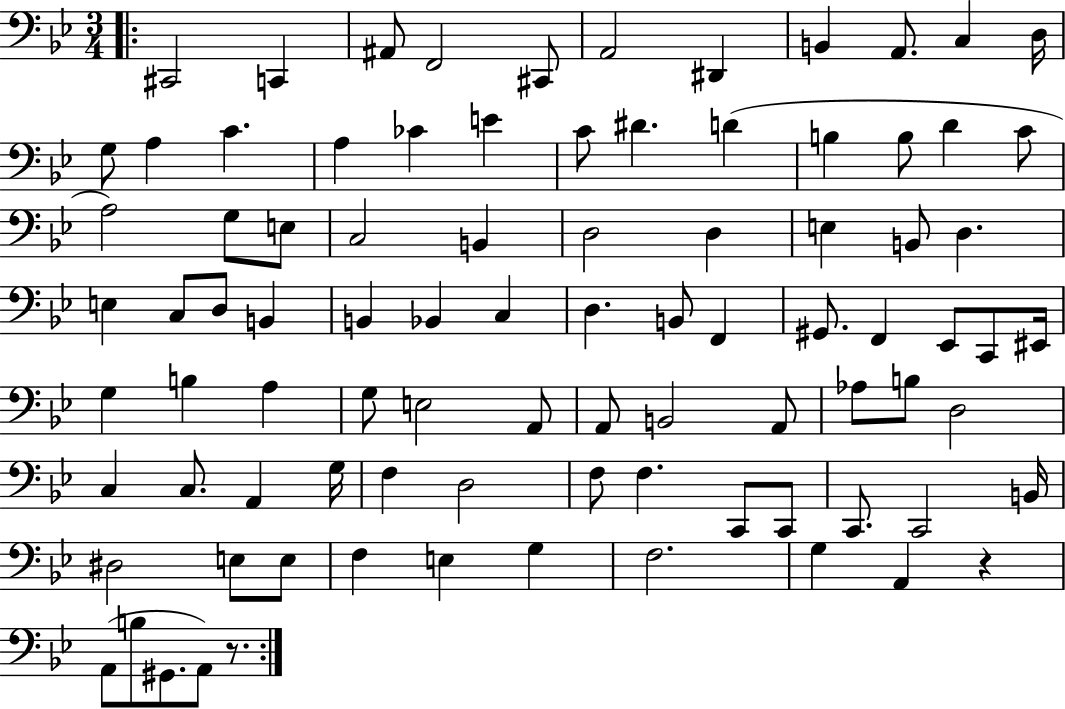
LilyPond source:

{
  \clef bass
  \numericTimeSignature
  \time 3/4
  \key bes \major
  \repeat volta 2 { \bar ".|:" cis,2 c,4 | ais,8 f,2 cis,8 | a,2 dis,4 | b,4 a,8. c4 d16 | \break g8 a4 c'4. | a4 ces'4 e'4 | c'8 dis'4. d'4( | b4 b8 d'4 c'8 | \break a2) g8 e8 | c2 b,4 | d2 d4 | e4 b,8 d4. | \break e4 c8 d8 b,4 | b,4 bes,4 c4 | d4. b,8 f,4 | gis,8. f,4 ees,8 c,8 eis,16 | \break g4 b4 a4 | g8 e2 a,8 | a,8 b,2 a,8 | aes8 b8 d2 | \break c4 c8. a,4 g16 | f4 d2 | f8 f4. c,8 c,8 | c,8. c,2 b,16 | \break dis2 e8 e8 | f4 e4 g4 | f2. | g4 a,4 r4 | \break a,8( b8 gis,8. a,8) r8. | }
}